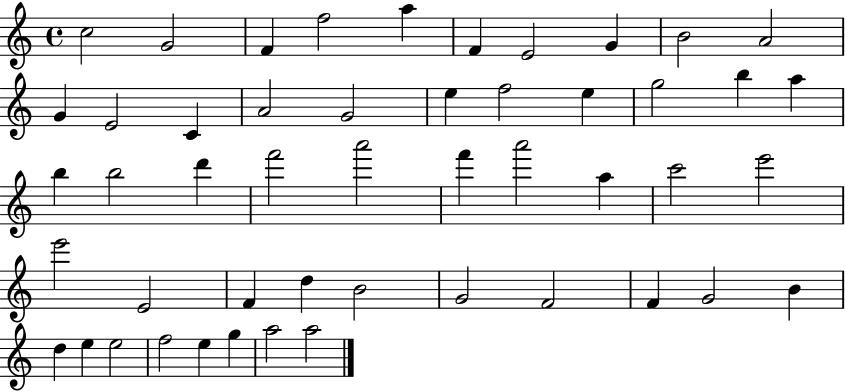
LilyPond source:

{
  \clef treble
  \time 4/4
  \defaultTimeSignature
  \key c \major
  c''2 g'2 | f'4 f''2 a''4 | f'4 e'2 g'4 | b'2 a'2 | \break g'4 e'2 c'4 | a'2 g'2 | e''4 f''2 e''4 | g''2 b''4 a''4 | \break b''4 b''2 d'''4 | f'''2 a'''2 | f'''4 a'''2 a''4 | c'''2 e'''2 | \break e'''2 e'2 | f'4 d''4 b'2 | g'2 f'2 | f'4 g'2 b'4 | \break d''4 e''4 e''2 | f''2 e''4 g''4 | a''2 a''2 | \bar "|."
}